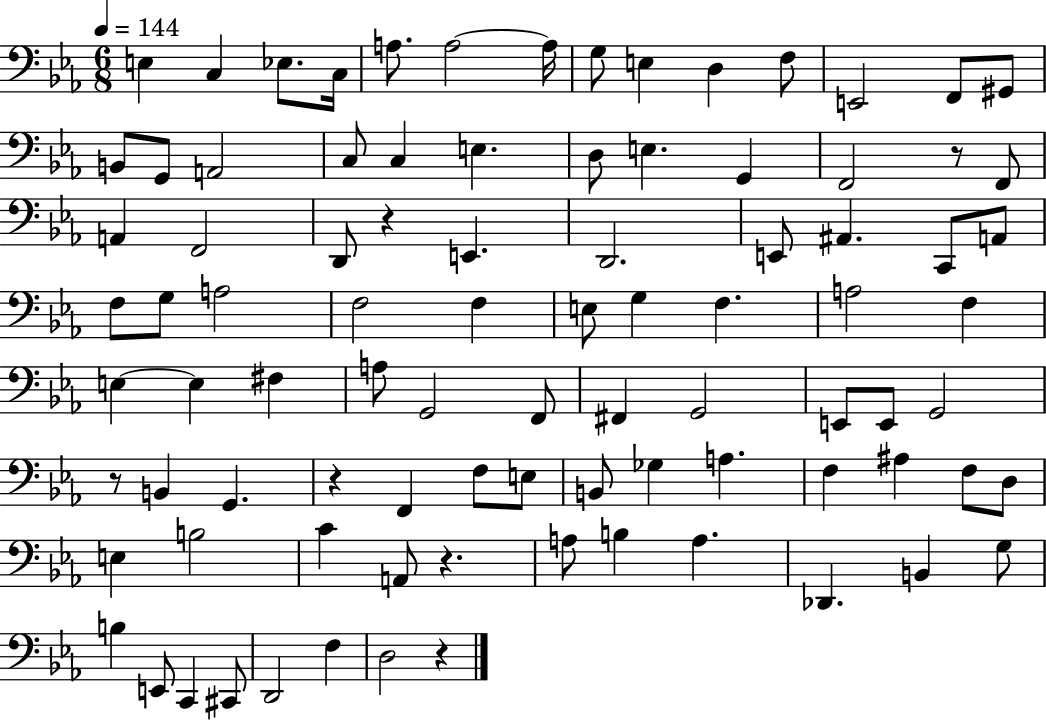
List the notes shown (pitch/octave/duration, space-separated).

E3/q C3/q Eb3/e. C3/s A3/e. A3/h A3/s G3/e E3/q D3/q F3/e E2/h F2/e G#2/e B2/e G2/e A2/h C3/e C3/q E3/q. D3/e E3/q. G2/q F2/h R/e F2/e A2/q F2/h D2/e R/q E2/q. D2/h. E2/e A#2/q. C2/e A2/e F3/e G3/e A3/h F3/h F3/q E3/e G3/q F3/q. A3/h F3/q E3/q E3/q F#3/q A3/e G2/h F2/e F#2/q G2/h E2/e E2/e G2/h R/e B2/q G2/q. R/q F2/q F3/e E3/e B2/e Gb3/q A3/q. F3/q A#3/q F3/e D3/e E3/q B3/h C4/q A2/e R/q. A3/e B3/q A3/q. Db2/q. B2/q G3/e B3/q E2/e C2/q C#2/e D2/h F3/q D3/h R/q